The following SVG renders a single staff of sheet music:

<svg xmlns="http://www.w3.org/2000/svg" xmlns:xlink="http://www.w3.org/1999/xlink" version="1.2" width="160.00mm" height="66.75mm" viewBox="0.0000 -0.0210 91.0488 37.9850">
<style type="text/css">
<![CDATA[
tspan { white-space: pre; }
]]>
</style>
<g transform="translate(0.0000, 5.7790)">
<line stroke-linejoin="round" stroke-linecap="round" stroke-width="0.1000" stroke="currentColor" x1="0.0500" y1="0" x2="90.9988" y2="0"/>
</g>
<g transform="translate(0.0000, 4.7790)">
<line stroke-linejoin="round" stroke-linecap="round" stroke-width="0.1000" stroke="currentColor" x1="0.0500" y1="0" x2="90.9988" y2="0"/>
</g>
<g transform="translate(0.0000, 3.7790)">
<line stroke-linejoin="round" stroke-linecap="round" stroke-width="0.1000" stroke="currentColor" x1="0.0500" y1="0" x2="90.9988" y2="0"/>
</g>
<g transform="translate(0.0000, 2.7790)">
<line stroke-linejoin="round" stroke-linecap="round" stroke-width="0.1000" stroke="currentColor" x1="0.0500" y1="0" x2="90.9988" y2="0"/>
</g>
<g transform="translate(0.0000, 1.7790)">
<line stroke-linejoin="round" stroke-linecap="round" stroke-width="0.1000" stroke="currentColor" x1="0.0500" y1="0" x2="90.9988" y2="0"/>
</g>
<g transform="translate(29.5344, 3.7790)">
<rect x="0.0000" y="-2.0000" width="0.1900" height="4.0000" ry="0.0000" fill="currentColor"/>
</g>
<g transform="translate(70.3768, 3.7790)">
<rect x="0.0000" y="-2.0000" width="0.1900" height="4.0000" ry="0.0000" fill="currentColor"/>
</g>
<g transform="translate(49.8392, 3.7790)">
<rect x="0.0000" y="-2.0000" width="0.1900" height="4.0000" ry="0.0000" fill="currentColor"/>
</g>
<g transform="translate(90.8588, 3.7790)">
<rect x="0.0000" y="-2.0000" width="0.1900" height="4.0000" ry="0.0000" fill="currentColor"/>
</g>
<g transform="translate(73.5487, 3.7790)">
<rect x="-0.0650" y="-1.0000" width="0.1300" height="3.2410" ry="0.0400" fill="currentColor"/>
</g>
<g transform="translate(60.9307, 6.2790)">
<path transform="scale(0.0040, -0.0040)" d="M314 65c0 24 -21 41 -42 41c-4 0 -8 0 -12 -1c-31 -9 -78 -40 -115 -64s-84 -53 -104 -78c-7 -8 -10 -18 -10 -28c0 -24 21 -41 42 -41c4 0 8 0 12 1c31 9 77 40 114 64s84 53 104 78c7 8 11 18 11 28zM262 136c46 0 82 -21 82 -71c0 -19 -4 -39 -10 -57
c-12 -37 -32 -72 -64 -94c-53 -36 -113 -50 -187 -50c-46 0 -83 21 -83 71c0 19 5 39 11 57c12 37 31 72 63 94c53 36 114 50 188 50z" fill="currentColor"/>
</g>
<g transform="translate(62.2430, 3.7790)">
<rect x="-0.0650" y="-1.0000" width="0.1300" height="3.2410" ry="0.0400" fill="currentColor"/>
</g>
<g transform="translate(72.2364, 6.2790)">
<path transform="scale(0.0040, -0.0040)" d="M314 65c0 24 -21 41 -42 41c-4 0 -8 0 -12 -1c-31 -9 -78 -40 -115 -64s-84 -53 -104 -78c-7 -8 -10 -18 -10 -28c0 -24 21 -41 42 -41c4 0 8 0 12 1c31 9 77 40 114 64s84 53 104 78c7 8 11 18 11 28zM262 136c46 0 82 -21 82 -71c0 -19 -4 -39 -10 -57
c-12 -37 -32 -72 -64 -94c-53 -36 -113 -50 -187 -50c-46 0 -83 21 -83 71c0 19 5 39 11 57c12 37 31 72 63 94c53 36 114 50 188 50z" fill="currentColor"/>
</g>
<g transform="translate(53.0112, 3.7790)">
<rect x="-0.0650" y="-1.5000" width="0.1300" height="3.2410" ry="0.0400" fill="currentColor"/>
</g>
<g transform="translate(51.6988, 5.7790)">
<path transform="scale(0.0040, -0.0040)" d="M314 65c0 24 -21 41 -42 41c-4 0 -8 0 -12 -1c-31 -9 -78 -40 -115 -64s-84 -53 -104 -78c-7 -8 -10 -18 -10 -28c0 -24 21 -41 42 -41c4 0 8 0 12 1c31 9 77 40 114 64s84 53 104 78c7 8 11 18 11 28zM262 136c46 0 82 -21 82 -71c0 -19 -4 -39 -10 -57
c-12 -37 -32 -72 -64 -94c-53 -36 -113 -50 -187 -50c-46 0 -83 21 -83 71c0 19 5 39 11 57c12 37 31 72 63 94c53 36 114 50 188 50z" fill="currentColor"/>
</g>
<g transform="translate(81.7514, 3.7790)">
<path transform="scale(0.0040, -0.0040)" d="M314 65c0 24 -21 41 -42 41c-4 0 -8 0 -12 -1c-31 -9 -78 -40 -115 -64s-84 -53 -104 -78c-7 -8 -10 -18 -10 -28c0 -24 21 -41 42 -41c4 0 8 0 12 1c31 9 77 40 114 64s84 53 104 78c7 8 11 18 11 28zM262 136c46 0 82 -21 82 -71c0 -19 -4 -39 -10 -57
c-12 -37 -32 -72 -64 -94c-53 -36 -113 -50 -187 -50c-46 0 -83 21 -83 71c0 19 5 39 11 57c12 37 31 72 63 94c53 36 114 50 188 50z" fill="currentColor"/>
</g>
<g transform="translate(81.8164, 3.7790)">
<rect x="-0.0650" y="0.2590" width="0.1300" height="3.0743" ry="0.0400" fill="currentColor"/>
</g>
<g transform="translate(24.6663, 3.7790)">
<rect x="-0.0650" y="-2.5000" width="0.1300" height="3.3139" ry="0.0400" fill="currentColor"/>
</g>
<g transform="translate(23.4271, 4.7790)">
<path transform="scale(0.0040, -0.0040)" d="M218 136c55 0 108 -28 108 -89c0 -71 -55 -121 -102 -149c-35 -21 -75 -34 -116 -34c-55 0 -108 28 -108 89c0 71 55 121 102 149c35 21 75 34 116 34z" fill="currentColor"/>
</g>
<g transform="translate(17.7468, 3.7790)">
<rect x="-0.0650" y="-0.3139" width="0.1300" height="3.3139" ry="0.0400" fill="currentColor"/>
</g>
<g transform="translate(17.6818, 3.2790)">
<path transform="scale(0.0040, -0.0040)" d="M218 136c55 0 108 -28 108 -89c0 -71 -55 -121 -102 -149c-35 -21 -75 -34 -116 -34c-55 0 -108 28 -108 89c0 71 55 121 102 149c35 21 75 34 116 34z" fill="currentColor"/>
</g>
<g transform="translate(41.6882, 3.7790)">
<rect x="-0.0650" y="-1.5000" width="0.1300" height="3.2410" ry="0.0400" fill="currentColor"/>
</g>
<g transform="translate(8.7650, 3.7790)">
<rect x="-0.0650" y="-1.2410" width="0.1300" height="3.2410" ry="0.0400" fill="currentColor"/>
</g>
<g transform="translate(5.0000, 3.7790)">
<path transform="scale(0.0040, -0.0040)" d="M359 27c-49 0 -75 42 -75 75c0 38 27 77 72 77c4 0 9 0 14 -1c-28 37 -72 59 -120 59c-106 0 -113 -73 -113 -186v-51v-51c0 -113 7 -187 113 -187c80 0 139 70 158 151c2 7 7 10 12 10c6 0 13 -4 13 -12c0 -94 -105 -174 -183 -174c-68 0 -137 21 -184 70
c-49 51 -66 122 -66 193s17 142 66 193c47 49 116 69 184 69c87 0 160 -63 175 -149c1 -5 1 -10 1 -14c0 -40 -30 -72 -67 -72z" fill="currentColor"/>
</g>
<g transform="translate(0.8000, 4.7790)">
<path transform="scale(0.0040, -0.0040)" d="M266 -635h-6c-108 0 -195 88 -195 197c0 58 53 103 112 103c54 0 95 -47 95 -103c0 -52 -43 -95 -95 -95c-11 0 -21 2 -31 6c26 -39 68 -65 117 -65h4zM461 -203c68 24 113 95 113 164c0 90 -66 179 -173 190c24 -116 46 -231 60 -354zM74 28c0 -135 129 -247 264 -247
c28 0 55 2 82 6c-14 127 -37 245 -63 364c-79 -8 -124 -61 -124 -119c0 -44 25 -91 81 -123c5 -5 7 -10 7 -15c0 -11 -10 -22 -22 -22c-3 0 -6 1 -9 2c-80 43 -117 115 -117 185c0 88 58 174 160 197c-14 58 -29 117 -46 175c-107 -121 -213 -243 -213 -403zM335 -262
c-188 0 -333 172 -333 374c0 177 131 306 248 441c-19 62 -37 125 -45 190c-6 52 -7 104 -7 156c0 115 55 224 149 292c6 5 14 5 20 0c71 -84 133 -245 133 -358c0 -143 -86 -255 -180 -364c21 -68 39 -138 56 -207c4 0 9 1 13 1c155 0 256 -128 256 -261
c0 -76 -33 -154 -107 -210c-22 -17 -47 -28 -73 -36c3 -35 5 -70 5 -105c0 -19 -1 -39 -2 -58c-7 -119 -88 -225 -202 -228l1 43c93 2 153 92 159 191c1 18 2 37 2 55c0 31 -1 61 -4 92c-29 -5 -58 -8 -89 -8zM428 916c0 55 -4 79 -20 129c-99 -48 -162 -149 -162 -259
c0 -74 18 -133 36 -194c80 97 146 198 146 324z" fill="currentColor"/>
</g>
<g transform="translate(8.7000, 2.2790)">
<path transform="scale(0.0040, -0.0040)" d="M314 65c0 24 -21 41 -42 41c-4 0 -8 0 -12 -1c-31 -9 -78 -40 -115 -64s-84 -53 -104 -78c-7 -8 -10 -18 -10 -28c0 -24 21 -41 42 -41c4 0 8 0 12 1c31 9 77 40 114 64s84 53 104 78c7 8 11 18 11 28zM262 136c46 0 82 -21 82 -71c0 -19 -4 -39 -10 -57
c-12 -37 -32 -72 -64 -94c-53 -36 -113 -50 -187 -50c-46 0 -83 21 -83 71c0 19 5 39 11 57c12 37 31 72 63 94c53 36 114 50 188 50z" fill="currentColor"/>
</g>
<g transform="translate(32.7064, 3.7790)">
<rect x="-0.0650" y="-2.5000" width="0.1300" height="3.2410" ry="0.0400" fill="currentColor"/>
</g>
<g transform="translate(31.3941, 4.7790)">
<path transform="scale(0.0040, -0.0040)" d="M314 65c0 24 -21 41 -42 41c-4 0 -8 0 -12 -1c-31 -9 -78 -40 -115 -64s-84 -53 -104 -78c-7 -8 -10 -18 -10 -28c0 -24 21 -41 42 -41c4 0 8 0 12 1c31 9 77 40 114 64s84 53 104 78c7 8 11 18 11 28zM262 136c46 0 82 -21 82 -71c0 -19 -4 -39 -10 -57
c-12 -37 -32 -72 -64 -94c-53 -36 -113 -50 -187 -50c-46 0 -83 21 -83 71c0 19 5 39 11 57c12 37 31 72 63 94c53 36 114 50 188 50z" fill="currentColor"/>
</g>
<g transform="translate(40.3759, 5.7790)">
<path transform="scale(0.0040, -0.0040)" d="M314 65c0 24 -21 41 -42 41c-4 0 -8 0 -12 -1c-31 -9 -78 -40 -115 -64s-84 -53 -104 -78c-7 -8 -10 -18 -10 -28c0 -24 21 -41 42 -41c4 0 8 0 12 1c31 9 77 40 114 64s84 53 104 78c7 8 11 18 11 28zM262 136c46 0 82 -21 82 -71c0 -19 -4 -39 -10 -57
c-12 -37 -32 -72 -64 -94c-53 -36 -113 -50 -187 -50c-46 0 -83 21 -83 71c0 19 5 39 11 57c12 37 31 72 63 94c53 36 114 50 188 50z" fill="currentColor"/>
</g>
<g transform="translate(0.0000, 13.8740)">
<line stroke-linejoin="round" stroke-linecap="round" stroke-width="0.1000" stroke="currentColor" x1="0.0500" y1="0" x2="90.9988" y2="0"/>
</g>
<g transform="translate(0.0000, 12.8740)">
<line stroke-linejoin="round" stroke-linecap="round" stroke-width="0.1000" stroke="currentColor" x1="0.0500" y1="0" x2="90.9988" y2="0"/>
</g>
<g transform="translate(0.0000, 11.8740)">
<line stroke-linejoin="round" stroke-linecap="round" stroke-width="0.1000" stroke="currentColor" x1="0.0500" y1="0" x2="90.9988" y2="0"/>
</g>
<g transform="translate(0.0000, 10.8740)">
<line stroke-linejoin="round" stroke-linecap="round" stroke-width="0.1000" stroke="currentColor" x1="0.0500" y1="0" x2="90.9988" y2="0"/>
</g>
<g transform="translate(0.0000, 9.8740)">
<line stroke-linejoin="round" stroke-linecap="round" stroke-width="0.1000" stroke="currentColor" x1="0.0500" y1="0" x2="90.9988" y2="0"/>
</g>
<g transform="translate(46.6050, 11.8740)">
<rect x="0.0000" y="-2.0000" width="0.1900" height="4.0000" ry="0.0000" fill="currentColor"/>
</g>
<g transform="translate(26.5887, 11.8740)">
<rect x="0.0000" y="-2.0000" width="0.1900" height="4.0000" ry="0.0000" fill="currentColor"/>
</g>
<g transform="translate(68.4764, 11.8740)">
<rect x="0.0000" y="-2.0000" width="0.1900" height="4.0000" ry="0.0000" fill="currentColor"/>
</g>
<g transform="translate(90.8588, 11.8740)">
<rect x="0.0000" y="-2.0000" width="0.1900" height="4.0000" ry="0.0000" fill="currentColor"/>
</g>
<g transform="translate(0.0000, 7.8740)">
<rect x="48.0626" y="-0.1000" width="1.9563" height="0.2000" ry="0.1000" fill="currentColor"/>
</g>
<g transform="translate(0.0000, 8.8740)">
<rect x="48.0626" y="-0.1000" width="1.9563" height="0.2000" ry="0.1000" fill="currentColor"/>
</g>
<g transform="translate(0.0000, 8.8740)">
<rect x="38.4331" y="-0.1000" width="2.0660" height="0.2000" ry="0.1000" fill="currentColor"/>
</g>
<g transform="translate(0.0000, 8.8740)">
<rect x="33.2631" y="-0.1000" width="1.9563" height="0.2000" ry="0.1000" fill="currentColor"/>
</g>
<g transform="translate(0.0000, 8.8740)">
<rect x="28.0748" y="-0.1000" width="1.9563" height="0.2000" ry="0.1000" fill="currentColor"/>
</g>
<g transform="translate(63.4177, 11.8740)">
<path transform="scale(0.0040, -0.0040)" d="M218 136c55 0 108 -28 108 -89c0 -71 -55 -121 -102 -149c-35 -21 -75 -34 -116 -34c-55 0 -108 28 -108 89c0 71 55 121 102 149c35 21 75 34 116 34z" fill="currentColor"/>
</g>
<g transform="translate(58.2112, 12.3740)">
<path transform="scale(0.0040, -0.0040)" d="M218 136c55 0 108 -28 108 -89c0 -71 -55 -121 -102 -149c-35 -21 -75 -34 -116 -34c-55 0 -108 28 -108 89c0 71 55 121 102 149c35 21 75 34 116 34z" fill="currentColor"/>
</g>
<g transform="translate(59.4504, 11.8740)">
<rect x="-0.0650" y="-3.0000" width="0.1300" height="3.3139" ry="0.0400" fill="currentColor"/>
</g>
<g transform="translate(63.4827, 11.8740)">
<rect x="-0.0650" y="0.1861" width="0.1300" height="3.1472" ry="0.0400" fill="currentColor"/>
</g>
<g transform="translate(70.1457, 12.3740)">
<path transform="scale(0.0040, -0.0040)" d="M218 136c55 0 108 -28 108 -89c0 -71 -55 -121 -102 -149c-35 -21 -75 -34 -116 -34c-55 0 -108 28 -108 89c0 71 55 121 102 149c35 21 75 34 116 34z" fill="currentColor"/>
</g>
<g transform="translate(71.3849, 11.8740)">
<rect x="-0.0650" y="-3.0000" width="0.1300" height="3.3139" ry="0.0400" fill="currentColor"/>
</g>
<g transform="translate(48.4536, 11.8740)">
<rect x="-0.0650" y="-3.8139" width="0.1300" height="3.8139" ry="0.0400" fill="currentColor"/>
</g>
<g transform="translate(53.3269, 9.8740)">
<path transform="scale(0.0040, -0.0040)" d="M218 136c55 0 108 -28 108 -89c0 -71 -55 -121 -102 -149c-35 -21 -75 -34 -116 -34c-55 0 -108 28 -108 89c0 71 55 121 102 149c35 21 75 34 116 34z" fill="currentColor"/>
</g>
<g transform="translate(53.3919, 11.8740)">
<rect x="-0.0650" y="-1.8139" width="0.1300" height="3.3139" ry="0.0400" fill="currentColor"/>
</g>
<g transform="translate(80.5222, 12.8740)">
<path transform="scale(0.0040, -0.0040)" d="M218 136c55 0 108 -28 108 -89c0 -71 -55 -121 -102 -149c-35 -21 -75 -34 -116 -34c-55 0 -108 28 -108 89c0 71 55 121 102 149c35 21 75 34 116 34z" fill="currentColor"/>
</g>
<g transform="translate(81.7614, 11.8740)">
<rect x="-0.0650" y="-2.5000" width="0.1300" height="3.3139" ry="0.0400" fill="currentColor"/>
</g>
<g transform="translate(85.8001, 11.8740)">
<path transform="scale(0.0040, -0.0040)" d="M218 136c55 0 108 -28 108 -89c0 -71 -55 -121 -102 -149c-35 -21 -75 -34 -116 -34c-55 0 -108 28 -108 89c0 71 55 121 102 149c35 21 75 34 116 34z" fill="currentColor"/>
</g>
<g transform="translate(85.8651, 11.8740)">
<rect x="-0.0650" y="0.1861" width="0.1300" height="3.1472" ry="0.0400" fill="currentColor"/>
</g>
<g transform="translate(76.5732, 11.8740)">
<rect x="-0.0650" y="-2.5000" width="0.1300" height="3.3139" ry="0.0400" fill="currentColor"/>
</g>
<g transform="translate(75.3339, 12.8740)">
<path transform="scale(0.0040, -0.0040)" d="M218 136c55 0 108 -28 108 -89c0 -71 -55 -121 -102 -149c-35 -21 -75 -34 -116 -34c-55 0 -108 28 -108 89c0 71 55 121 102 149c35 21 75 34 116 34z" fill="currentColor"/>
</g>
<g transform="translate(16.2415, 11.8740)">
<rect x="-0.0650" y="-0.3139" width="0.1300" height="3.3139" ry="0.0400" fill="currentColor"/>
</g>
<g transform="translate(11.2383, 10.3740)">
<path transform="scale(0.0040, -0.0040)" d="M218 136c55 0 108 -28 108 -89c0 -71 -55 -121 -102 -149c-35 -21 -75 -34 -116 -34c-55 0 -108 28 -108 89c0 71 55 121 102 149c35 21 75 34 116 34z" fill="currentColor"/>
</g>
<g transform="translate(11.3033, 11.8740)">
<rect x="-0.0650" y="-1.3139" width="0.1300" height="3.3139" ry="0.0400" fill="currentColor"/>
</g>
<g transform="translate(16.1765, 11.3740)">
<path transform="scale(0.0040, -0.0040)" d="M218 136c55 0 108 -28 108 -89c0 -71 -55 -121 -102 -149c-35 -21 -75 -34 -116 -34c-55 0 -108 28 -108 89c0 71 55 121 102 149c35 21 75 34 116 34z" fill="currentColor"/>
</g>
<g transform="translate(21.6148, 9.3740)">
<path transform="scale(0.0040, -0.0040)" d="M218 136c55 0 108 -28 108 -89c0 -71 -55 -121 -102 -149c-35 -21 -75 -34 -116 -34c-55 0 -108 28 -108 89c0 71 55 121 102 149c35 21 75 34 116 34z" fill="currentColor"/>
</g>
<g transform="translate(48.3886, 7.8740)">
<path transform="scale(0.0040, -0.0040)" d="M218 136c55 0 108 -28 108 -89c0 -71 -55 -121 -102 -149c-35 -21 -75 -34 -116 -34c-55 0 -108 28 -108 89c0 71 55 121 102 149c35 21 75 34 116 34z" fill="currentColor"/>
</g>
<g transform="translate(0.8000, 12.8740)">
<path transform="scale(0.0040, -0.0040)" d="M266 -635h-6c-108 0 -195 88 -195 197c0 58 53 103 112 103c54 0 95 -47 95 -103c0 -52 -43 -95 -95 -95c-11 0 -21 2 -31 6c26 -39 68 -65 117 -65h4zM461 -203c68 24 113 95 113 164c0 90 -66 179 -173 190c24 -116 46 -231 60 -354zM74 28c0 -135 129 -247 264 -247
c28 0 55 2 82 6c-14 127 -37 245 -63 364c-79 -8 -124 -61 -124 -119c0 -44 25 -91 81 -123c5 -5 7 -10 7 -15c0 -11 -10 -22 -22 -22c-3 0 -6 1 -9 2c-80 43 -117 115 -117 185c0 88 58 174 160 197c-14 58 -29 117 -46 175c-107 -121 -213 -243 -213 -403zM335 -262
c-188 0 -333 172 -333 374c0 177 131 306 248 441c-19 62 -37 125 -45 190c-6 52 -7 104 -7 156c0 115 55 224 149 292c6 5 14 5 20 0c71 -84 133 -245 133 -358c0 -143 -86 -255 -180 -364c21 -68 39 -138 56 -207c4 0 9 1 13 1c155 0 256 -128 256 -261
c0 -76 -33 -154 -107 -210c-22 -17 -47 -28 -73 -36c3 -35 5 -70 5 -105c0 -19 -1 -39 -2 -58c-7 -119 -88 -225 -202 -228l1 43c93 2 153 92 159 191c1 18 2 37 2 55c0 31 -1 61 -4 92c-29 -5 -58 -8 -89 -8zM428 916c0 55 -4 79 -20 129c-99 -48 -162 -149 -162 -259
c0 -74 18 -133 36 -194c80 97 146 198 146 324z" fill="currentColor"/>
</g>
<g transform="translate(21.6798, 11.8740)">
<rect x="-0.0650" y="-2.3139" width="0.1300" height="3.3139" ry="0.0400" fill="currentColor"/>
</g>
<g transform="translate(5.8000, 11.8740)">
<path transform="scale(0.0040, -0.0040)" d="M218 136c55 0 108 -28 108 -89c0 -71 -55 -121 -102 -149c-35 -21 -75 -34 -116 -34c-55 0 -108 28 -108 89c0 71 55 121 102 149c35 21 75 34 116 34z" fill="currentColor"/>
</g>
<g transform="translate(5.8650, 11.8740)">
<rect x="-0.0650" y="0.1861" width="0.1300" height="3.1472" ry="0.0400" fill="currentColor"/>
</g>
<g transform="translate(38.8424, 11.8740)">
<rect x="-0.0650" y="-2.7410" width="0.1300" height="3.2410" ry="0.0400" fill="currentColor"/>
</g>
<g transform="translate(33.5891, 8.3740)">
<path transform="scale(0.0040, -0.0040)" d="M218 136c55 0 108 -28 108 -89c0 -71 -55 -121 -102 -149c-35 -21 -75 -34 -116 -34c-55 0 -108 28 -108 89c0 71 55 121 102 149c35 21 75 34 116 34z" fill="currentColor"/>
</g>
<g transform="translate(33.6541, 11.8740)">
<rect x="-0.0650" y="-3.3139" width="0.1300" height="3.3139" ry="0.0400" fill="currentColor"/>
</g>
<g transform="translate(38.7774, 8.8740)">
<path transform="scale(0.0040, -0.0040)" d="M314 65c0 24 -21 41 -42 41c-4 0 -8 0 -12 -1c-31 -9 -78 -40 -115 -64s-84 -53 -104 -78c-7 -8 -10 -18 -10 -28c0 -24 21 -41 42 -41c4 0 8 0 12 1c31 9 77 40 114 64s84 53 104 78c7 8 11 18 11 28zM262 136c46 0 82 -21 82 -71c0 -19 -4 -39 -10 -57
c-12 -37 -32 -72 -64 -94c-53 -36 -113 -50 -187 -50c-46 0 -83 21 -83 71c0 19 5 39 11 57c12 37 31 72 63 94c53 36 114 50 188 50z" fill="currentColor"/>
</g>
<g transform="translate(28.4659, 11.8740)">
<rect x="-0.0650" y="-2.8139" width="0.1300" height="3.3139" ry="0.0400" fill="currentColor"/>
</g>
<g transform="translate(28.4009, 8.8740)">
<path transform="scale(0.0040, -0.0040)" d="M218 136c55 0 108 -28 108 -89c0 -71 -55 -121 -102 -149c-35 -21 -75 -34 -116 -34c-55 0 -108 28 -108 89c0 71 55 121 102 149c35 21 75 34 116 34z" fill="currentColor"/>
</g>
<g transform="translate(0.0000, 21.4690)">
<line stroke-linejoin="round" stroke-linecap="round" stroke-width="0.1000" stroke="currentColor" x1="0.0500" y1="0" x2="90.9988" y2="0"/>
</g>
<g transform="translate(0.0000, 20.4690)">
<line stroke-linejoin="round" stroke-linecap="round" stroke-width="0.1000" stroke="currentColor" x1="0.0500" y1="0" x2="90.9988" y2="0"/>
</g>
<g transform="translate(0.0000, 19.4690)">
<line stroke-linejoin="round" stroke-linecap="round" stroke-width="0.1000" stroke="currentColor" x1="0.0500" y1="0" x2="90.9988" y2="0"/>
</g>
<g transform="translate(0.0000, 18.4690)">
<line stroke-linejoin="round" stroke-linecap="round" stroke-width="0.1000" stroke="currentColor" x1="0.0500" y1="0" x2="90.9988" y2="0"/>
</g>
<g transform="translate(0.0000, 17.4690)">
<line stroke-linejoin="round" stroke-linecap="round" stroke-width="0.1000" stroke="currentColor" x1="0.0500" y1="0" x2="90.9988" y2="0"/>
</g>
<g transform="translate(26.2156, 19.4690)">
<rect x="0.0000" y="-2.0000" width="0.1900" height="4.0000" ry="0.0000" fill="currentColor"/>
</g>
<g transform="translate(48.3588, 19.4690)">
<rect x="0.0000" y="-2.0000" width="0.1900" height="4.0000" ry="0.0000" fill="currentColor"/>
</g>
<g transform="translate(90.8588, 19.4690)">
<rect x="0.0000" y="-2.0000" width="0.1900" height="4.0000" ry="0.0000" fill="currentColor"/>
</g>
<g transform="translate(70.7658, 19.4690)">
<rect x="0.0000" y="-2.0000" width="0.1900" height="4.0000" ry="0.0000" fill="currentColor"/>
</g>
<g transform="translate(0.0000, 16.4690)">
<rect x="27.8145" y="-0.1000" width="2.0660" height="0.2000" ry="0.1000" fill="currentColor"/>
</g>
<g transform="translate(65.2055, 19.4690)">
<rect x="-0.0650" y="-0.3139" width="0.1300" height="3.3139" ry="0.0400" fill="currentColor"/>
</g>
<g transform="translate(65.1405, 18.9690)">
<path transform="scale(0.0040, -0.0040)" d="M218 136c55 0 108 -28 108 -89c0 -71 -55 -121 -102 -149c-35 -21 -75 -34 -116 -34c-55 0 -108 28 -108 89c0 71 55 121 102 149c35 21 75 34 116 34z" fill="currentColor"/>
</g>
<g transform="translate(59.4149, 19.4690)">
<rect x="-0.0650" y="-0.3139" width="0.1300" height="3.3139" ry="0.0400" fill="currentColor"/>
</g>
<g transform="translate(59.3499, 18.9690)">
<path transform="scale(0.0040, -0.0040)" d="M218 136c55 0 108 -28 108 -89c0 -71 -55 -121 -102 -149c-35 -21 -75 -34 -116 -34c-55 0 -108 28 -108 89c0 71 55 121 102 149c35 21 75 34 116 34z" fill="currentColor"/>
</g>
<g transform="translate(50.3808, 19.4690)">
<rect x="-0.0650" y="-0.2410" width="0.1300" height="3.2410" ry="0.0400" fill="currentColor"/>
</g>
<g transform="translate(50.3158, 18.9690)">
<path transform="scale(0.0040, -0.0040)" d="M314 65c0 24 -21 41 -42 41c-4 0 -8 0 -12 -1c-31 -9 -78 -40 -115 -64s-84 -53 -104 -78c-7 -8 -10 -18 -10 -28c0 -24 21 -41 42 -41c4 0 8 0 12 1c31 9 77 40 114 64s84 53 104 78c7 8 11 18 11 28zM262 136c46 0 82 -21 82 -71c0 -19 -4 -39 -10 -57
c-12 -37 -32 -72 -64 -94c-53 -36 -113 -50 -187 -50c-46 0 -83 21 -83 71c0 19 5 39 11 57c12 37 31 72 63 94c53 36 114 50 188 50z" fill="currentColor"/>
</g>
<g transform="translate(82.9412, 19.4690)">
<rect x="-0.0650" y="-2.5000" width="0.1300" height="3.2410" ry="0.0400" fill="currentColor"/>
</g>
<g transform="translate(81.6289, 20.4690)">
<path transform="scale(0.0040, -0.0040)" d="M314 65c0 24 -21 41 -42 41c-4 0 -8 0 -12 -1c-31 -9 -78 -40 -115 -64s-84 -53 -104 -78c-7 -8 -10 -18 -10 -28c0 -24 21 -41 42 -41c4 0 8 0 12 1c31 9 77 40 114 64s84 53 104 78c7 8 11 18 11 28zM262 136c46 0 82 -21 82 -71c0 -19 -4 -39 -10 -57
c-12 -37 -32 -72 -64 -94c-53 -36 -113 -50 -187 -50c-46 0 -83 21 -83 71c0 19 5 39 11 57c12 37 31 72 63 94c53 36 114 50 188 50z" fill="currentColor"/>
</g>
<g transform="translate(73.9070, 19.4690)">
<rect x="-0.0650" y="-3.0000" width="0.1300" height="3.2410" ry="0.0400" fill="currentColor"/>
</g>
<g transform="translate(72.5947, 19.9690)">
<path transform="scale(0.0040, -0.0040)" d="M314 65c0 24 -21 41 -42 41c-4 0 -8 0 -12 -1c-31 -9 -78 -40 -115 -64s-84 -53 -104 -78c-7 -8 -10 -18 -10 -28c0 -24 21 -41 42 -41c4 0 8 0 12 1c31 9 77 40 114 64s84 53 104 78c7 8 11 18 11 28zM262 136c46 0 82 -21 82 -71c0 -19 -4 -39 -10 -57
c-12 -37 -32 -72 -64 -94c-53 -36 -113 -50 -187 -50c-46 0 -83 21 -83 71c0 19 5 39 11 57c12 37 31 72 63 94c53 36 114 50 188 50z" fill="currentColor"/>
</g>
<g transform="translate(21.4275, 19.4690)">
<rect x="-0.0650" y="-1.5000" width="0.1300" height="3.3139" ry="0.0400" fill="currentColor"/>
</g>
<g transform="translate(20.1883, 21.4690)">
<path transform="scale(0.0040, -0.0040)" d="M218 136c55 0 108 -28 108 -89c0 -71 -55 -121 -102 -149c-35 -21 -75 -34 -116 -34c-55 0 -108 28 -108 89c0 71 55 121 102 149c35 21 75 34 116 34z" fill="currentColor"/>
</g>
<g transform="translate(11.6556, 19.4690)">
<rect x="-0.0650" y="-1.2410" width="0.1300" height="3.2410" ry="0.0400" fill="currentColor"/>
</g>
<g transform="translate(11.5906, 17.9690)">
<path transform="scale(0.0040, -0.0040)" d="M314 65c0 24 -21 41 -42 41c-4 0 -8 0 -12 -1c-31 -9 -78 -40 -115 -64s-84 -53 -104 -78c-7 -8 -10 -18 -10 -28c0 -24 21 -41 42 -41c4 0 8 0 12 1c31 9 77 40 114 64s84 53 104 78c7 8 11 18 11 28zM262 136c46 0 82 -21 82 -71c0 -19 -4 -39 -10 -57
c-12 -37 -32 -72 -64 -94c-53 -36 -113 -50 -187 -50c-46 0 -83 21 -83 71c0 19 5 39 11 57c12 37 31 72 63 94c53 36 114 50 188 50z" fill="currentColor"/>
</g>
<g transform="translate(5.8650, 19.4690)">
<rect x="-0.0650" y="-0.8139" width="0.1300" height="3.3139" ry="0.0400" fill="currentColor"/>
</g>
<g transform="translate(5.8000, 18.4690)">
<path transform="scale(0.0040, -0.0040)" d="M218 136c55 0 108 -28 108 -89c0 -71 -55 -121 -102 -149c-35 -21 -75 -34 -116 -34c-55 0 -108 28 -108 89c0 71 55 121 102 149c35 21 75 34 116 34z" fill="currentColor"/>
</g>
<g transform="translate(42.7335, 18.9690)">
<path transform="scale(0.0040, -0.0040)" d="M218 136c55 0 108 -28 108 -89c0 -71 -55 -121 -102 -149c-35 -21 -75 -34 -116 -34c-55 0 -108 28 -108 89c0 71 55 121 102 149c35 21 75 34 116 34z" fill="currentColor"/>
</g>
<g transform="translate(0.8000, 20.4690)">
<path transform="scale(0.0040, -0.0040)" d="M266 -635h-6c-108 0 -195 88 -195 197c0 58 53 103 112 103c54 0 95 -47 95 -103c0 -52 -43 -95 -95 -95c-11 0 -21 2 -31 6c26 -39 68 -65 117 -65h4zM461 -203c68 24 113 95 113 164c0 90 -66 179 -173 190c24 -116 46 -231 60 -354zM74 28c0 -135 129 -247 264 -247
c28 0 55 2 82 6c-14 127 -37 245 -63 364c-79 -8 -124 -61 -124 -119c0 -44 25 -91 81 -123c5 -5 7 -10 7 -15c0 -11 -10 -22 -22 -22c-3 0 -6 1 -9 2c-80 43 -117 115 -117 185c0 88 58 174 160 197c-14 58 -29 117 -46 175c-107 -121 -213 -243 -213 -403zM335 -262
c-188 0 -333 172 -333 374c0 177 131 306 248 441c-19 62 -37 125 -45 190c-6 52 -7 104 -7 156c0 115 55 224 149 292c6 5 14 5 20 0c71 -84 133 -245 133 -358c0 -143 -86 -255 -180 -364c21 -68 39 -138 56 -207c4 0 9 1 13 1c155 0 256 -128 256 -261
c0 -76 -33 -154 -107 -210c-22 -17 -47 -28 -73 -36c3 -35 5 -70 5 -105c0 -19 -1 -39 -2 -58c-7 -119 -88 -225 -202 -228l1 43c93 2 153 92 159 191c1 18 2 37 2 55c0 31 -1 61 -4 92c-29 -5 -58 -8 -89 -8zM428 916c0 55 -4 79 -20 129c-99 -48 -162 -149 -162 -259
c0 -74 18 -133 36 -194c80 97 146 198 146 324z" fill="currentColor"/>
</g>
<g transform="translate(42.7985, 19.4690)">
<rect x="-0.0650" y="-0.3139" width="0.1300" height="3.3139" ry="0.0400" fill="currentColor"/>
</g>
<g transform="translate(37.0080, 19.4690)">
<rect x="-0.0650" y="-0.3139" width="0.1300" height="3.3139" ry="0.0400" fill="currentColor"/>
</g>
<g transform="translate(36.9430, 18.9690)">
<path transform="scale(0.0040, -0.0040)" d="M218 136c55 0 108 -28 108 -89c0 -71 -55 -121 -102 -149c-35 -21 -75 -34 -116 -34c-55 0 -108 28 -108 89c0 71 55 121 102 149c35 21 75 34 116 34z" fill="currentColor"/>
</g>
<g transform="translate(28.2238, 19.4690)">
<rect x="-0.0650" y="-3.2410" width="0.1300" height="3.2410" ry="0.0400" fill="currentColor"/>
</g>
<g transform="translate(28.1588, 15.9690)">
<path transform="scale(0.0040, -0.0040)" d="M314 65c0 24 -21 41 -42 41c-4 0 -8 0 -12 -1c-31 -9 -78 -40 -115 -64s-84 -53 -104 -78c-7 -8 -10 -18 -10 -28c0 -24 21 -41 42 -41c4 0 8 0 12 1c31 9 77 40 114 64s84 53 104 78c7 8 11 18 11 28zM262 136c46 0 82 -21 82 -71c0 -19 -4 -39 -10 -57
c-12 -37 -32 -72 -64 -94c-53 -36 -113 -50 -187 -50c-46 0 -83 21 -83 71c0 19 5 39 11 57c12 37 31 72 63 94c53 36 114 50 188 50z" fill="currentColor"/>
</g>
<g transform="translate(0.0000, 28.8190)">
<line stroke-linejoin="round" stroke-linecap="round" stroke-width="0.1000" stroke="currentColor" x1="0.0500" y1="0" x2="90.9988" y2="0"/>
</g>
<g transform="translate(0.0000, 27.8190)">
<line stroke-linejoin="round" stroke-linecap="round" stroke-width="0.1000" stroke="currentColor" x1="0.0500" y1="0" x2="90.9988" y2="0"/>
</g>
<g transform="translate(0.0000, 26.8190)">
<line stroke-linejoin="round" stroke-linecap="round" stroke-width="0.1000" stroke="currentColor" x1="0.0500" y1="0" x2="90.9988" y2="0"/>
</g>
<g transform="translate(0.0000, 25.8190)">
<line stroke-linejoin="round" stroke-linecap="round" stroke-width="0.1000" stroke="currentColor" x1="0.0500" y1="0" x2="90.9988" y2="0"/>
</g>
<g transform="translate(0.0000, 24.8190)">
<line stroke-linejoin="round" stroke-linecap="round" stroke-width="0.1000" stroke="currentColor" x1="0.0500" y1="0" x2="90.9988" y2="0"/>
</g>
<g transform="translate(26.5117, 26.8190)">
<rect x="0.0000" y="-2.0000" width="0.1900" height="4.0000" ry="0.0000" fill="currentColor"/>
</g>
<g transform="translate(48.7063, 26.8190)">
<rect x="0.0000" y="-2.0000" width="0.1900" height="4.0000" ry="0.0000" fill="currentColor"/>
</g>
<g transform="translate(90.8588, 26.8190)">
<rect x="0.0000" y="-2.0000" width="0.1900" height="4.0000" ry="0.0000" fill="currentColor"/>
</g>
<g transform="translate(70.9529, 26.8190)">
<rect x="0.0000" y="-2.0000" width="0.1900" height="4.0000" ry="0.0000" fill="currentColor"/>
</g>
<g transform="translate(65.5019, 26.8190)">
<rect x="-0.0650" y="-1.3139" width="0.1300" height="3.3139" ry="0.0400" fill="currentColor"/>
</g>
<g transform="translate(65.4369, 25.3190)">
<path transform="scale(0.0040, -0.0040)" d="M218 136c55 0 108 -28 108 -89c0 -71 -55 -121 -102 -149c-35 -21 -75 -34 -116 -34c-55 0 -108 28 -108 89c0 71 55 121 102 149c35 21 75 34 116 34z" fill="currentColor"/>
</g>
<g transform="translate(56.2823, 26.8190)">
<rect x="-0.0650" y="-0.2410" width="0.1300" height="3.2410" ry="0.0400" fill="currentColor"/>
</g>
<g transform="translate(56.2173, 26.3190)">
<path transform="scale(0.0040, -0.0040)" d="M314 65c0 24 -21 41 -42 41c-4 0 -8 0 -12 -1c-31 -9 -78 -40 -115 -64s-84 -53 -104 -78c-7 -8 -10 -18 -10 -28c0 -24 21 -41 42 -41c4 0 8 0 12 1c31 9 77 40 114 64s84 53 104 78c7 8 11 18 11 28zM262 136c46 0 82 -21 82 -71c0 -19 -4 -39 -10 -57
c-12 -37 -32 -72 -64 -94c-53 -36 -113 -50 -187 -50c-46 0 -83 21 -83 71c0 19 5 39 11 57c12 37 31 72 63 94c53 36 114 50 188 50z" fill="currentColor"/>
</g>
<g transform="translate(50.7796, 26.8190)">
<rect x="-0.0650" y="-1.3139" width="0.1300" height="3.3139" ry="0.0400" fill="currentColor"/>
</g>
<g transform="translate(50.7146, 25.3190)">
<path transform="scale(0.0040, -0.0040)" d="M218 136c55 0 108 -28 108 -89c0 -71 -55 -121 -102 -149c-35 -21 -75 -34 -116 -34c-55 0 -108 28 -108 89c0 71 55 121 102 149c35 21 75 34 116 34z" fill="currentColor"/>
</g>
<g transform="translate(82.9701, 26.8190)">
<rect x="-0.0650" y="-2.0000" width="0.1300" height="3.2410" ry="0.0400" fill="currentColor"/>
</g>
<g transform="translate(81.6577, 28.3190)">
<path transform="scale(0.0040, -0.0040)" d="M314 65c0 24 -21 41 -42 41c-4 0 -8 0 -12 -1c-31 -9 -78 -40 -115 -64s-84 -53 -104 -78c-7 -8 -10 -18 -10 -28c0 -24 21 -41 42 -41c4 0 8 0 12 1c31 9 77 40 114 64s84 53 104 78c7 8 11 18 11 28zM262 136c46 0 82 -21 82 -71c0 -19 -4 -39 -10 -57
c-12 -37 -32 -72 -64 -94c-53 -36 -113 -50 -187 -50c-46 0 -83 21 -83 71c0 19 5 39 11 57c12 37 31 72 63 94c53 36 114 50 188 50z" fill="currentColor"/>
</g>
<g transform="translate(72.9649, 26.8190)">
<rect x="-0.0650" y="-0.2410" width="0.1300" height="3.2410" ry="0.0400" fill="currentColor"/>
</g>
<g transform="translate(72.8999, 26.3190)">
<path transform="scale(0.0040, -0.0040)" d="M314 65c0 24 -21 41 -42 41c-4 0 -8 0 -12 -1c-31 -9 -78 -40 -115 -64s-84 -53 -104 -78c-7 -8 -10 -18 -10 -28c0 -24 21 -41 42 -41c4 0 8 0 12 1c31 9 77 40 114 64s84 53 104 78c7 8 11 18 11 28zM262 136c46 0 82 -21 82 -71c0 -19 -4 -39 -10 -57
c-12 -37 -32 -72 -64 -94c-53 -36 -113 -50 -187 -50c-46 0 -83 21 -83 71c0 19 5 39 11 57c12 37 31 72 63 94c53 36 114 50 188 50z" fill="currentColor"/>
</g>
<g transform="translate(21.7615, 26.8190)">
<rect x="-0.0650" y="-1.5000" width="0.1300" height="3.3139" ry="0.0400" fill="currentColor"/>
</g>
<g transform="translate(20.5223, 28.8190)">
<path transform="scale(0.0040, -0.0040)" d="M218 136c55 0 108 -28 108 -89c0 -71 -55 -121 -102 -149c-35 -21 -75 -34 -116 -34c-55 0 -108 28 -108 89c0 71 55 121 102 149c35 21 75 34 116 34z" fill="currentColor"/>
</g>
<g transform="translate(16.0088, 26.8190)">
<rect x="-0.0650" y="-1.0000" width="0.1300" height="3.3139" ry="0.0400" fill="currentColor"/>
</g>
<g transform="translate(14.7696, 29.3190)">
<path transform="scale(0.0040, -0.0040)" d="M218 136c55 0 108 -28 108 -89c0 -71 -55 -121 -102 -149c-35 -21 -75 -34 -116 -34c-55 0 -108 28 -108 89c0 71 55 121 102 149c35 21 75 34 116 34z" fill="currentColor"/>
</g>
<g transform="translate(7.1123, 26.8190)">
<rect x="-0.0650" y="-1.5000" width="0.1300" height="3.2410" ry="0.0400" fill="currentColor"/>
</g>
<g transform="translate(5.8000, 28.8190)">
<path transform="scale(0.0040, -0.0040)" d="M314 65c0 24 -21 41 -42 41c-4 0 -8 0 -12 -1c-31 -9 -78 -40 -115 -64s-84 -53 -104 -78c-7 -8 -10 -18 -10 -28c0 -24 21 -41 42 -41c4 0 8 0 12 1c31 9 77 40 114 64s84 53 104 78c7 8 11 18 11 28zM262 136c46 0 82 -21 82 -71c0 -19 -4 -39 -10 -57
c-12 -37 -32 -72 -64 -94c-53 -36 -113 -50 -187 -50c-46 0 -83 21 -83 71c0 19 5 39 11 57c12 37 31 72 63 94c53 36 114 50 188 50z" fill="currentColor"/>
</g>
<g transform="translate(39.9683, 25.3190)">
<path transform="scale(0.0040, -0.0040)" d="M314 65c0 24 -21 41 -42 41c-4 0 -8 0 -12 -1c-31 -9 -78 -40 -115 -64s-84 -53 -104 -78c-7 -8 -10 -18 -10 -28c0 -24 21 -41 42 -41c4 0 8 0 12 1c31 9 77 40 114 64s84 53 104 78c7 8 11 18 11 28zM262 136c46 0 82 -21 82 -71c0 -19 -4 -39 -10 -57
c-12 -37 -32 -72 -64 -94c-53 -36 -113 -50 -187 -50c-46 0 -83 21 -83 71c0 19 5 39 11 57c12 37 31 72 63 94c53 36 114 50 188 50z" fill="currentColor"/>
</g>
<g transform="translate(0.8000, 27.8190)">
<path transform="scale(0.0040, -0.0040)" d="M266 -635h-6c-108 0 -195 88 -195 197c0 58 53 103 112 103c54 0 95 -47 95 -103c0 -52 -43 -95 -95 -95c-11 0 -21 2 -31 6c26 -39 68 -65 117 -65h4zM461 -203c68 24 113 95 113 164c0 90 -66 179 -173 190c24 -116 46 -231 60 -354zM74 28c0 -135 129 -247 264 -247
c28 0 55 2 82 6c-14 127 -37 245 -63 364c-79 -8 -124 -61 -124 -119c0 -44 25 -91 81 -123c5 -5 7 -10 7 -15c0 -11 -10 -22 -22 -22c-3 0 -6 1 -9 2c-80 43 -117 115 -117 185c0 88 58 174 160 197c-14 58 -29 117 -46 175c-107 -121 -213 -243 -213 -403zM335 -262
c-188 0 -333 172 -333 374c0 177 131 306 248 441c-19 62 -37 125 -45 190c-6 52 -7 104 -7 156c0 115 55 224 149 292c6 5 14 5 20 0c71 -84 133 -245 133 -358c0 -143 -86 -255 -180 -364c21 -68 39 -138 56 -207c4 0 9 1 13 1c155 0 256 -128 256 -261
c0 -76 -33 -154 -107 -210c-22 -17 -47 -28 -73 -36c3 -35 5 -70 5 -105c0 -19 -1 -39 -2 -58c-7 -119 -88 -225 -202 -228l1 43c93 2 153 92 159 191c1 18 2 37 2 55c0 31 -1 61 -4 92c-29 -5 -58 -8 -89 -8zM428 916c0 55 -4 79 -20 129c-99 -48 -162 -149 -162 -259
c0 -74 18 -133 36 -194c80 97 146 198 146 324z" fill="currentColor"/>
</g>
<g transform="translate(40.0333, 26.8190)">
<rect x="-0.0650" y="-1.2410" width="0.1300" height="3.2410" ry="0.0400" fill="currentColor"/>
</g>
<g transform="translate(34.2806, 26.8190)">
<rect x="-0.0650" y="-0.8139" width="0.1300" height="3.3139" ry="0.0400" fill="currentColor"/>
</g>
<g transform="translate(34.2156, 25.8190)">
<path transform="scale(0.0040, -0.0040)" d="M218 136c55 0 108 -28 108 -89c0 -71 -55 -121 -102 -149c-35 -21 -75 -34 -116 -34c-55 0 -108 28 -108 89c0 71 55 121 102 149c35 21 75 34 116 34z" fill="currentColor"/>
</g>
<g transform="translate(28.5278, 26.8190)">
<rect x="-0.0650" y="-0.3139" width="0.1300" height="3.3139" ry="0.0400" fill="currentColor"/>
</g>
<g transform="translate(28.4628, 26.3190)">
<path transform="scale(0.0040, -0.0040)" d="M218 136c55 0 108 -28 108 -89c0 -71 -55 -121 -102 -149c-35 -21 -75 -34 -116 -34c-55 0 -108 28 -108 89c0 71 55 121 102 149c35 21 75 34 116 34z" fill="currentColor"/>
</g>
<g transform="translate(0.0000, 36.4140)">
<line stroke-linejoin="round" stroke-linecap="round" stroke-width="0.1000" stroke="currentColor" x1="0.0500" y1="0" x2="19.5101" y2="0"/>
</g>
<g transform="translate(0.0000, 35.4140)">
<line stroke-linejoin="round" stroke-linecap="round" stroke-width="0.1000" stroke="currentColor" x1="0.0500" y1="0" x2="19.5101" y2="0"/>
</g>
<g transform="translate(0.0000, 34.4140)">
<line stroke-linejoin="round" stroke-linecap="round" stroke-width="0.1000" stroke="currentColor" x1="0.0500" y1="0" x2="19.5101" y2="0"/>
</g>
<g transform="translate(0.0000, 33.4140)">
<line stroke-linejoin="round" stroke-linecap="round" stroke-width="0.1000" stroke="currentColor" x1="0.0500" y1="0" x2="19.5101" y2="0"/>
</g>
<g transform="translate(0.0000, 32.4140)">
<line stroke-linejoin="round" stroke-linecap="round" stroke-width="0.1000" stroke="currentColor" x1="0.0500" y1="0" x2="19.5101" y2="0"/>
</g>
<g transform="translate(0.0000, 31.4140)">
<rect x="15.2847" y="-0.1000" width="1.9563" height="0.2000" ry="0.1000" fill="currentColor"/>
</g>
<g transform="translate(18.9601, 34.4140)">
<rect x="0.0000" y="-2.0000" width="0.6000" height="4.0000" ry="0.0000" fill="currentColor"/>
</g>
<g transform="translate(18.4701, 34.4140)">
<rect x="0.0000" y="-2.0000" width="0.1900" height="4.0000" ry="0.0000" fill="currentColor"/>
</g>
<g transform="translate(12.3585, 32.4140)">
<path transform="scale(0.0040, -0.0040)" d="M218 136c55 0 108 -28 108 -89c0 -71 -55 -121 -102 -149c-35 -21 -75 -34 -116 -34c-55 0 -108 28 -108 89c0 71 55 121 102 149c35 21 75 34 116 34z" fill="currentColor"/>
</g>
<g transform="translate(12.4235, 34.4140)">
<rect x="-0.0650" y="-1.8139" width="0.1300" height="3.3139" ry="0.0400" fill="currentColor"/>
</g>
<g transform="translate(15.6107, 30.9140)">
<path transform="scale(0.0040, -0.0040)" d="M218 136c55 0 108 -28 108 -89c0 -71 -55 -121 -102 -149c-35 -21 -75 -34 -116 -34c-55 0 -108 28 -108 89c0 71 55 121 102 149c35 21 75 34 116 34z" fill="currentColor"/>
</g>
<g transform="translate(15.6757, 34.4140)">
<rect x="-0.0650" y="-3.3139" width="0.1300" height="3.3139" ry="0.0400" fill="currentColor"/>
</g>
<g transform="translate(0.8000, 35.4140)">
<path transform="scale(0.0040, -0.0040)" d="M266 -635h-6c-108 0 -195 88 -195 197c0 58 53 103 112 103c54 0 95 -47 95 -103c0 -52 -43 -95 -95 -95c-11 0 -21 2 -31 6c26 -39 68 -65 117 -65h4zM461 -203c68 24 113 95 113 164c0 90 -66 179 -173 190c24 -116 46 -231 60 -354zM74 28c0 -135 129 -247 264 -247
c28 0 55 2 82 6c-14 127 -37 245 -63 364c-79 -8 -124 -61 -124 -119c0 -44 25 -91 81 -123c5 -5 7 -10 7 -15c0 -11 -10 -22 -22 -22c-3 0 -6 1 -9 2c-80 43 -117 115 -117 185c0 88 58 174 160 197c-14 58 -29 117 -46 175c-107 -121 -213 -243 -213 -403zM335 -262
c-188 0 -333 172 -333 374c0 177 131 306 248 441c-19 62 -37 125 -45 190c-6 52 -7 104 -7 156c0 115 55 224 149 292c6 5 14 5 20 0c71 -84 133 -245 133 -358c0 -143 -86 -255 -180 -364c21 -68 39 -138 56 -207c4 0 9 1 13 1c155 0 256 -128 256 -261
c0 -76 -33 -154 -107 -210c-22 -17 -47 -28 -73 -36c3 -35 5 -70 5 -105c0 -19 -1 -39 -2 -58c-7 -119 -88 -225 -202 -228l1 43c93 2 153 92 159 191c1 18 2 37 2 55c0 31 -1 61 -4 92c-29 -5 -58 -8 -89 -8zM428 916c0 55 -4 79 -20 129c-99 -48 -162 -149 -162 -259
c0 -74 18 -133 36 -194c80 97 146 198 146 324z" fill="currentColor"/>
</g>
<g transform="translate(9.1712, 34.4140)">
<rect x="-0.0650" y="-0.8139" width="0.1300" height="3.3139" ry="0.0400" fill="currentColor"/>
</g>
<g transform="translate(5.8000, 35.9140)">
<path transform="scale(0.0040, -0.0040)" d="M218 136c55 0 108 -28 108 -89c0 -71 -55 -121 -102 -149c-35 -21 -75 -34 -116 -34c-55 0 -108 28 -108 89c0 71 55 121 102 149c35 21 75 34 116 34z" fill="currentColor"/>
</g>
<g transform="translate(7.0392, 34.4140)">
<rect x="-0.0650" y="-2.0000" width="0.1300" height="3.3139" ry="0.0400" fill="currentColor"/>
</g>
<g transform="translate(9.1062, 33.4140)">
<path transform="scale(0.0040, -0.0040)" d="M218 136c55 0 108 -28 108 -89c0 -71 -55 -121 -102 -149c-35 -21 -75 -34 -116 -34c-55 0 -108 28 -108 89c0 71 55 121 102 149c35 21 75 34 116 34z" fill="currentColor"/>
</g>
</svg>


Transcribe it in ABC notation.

X:1
T:
M:C
L:1/8
K:C
e4 c2 G2 | G4 E4 | E4 D4 | D4 B4 |
B2 e2 c2 g2 | a2 b2 a4 | c'2 f2 A2 B2 | A2 G2 G2 B2 |
d2 e4 E2 | b4 c2 c2 | c4 c2 c2 | A4 G4 |
E4 D2 E2 | c2 d2 e4 | e2 c4 e2 | c4 F4 |
F2 d2 f2 b2 |]